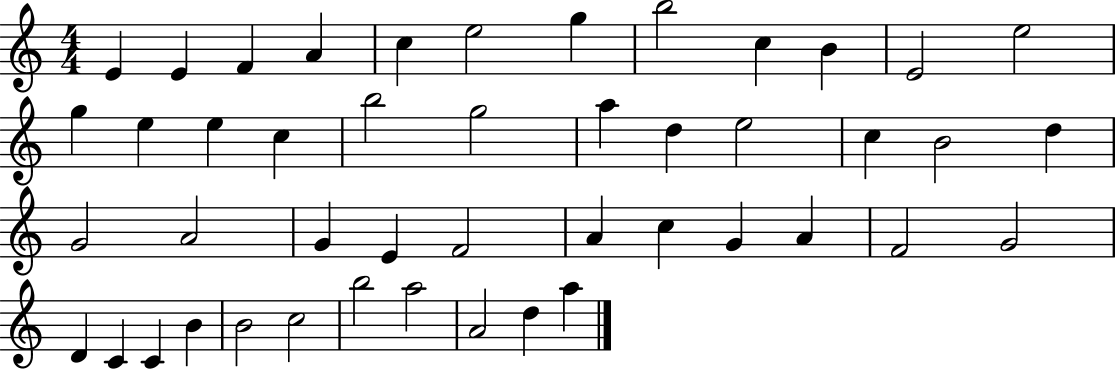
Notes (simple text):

E4/q E4/q F4/q A4/q C5/q E5/h G5/q B5/h C5/q B4/q E4/h E5/h G5/q E5/q E5/q C5/q B5/h G5/h A5/q D5/q E5/h C5/q B4/h D5/q G4/h A4/h G4/q E4/q F4/h A4/q C5/q G4/q A4/q F4/h G4/h D4/q C4/q C4/q B4/q B4/h C5/h B5/h A5/h A4/h D5/q A5/q